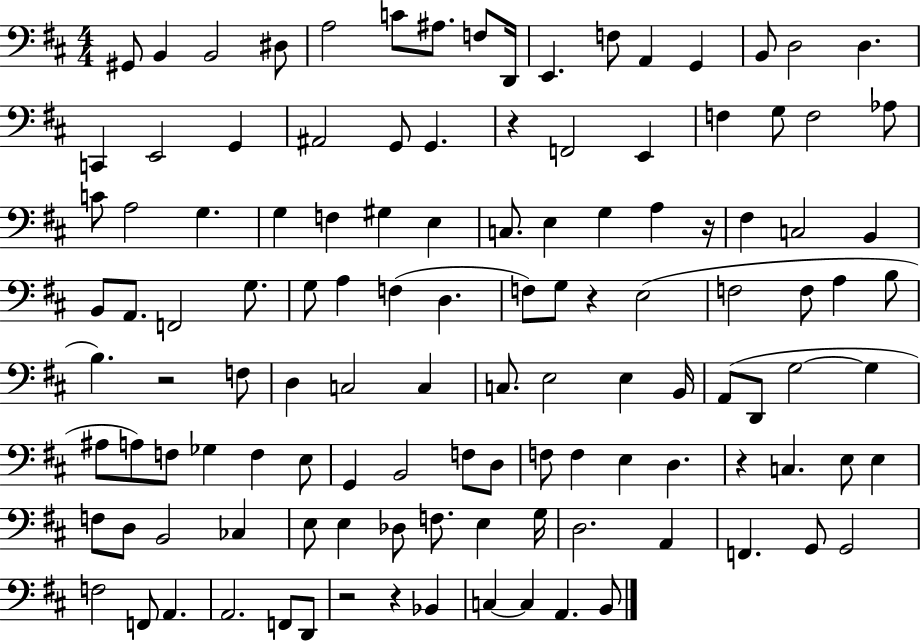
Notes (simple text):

G#2/e B2/q B2/h D#3/e A3/h C4/e A#3/e. F3/e D2/s E2/q. F3/e A2/q G2/q B2/e D3/h D3/q. C2/q E2/h G2/q A#2/h G2/e G2/q. R/q F2/h E2/q F3/q G3/e F3/h Ab3/e C4/e A3/h G3/q. G3/q F3/q G#3/q E3/q C3/e. E3/q G3/q A3/q R/s F#3/q C3/h B2/q B2/e A2/e. F2/h G3/e. G3/e A3/q F3/q D3/q. F3/e G3/e R/q E3/h F3/h F3/e A3/q B3/e B3/q. R/h F3/e D3/q C3/h C3/q C3/e. E3/h E3/q B2/s A2/e D2/e G3/h G3/q A#3/e A3/e F3/e Gb3/q F3/q E3/e G2/q B2/h F3/e D3/e F3/e F3/q E3/q D3/q. R/q C3/q. E3/e E3/q F3/e D3/e B2/h Cb3/q E3/e E3/q Db3/e F3/e. E3/q G3/s D3/h. A2/q F2/q. G2/e G2/h F3/h F2/e A2/q. A2/h. F2/e D2/e R/h R/q Bb2/q C3/q C3/q A2/q. B2/e